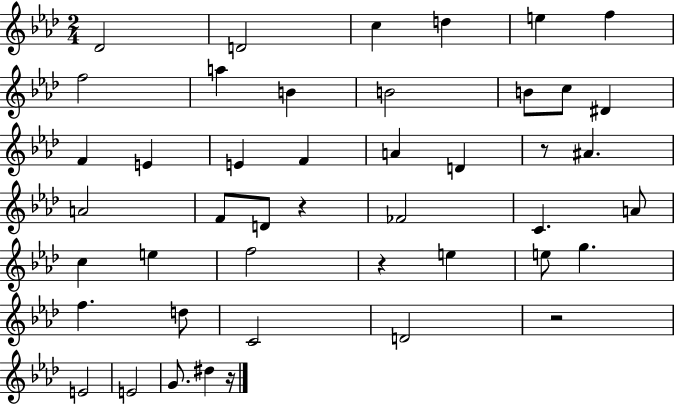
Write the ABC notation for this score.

X:1
T:
M:2/4
L:1/8
K:Ab
D4 | =D4 | c2 =d2 | =e2 f2 |
f4 | =a2 =B2 | =B4 | =B c ^D2 |
F2 =E2 | =E2 F2 | =A2 =D2 | z ^A3 |
=A4 | F =D z2 | _F4 | C3 =A |
c2 =e2 | f4 | z2 =e2 | =e g3 |
f3 =d | C4 | =D4 | z4 |
=E4 | =E4 | G3/2 ^d2 z/2 |]